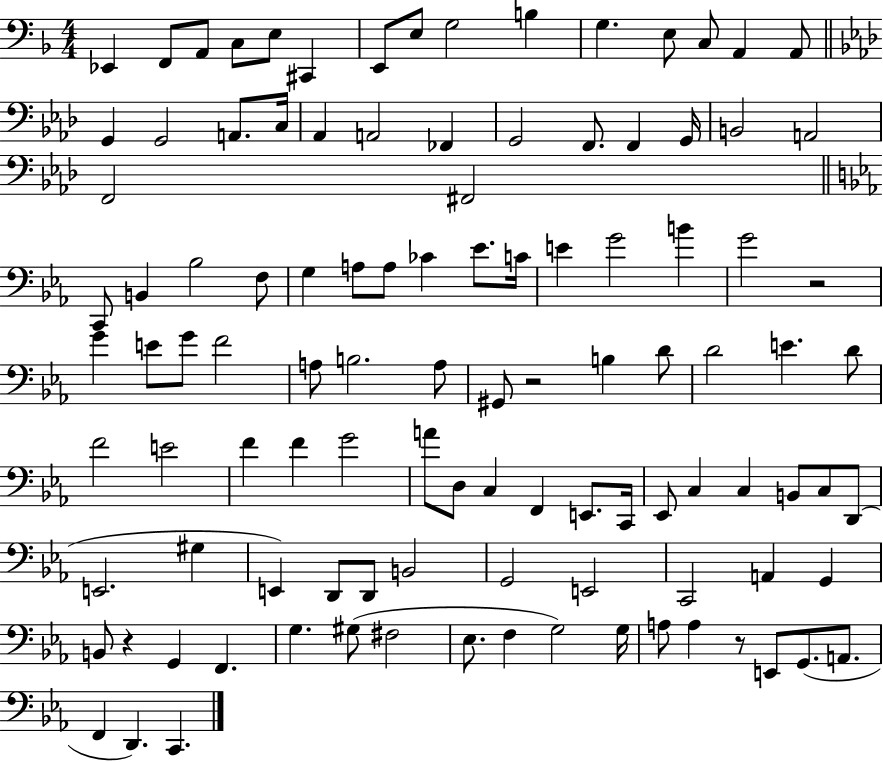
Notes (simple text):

Eb2/q F2/e A2/e C3/e E3/e C#2/q E2/e E3/e G3/h B3/q G3/q. E3/e C3/e A2/q A2/e G2/q G2/h A2/e. C3/s Ab2/q A2/h Fb2/q G2/h F2/e. F2/q G2/s B2/h A2/h F2/h F#2/h C2/e B2/q Bb3/h F3/e G3/q A3/e A3/e Cb4/q Eb4/e. C4/s E4/q G4/h B4/q G4/h R/h G4/q E4/e G4/e F4/h A3/e B3/h. A3/e G#2/e R/h B3/q D4/e D4/h E4/q. D4/e F4/h E4/h F4/q F4/q G4/h A4/e D3/e C3/q F2/q E2/e. C2/s Eb2/e C3/q C3/q B2/e C3/e D2/e E2/h. G#3/q E2/q D2/e D2/e B2/h G2/h E2/h C2/h A2/q G2/q B2/e R/q G2/q F2/q. G3/q. G#3/e F#3/h Eb3/e. F3/q G3/h G3/s A3/e A3/q R/e E2/e G2/e. A2/e. F2/q D2/q. C2/q.